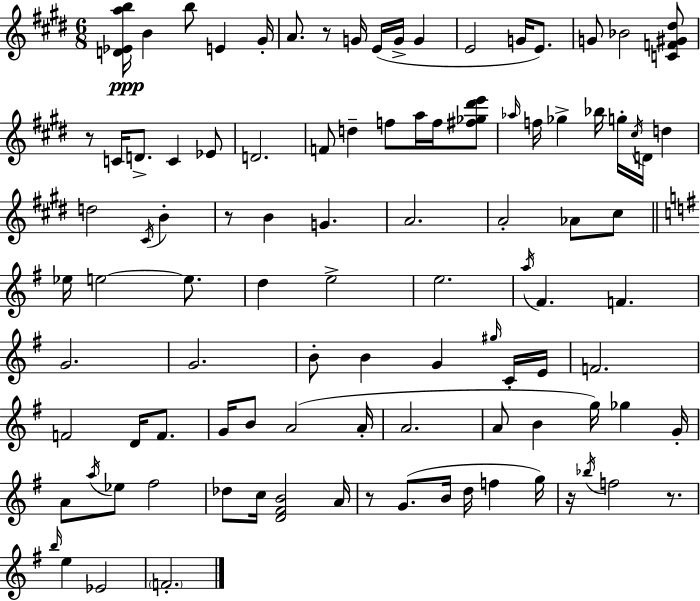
{
  \clef treble
  \numericTimeSignature
  \time 6/8
  \key e \major
  <d' ees' a'' b''>16\ppp b'4 b''8 e'4 gis'16-. | a'8. r8 g'16 e'16( g'16-> g'4 | e'2 g'16 e'8.) | g'8 bes'2 <c' f' gis' dis''>8 | \break r8 c'16 d'8.-> c'4 ees'8 | d'2. | f'8 d''4-- f''8 a''16 f''16 <fis'' ges'' dis''' e'''>8 | \grace { aes''16 } f''16 ges''4-> bes''16 g''16-. \acciaccatura { cis''16 } d'16 d''4 | \break d''2 \acciaccatura { cis'16 } b'4-. | r8 b'4 g'4. | a'2. | a'2-. aes'8 cis''8 | \break \bar "||" \break \key g \major ees''16 e''2~ e''8. | d''4 e''2-> | e''2. | \acciaccatura { a''16 } fis'4. f'4. | \break g'2. | g'2. | b'8-. b'4 g'4 \grace { gis''16 } c'16-. e'16 | f'2. | \break f'2 d'16 f'8. | g'16 b'8 a'2( a'16-. | a'2. | a'8 b'4 g''16) ges''4 g'16-. | \break a'8 \acciaccatura { a''16 } ees''8 fis''2 | des''8 c''16 <d' fis' b'>2 a'16 | r8 g'8.( b'16 d''16 f''4 g''16) | r16 \acciaccatura { bes''16 } f''2 r8. | \break \grace { b''16 } e''4 ees'2 | \parenthesize f'2.-. | \bar "|."
}